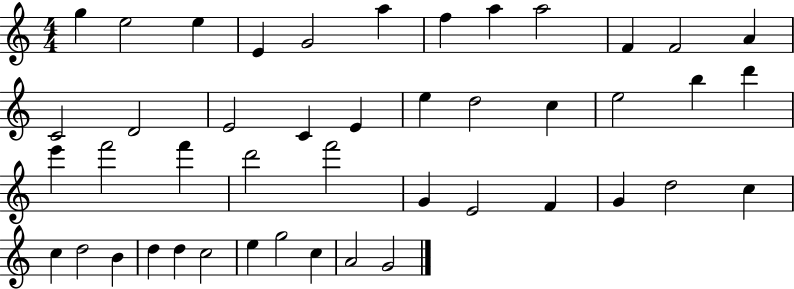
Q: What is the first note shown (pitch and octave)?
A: G5